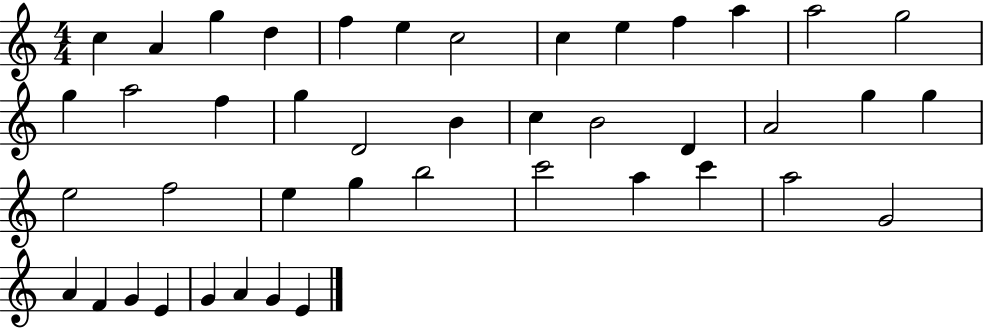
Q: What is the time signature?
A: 4/4